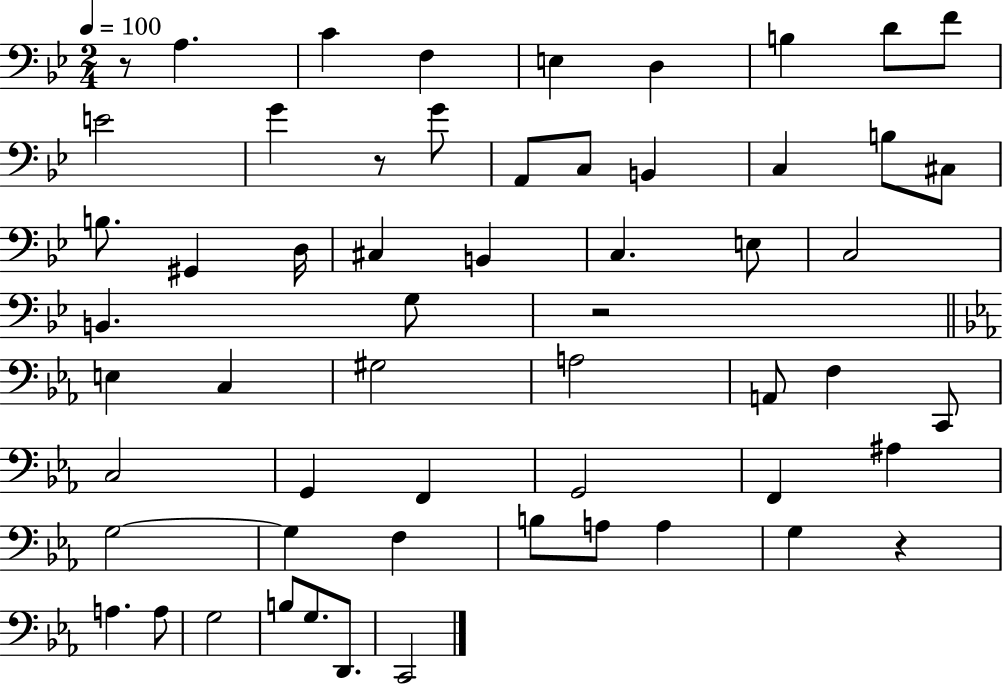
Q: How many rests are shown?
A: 4